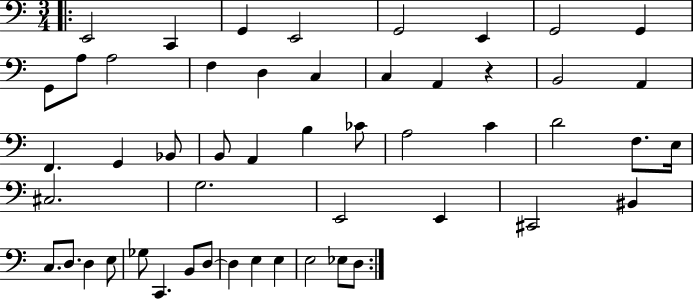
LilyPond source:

{
  \clef bass
  \numericTimeSignature
  \time 3/4
  \key c \major
  \repeat volta 2 { \bar ".|:" e,2 c,4 | g,4 e,2 | g,2 e,4 | g,2 g,4 | \break g,8 a8 a2 | f4 d4 c4 | c4 a,4 r4 | b,2 a,4 | \break f,4. g,4 bes,8 | b,8 a,4 b4 ces'8 | a2 c'4 | d'2 f8. e16 | \break cis2. | g2. | e,2 e,4 | cis,2 bis,4 | \break c8. d8. d4 e8 | ges8 c,4. b,8 d8~ | d4 e4 e4 | e2 ees8 d8 | \break }
}